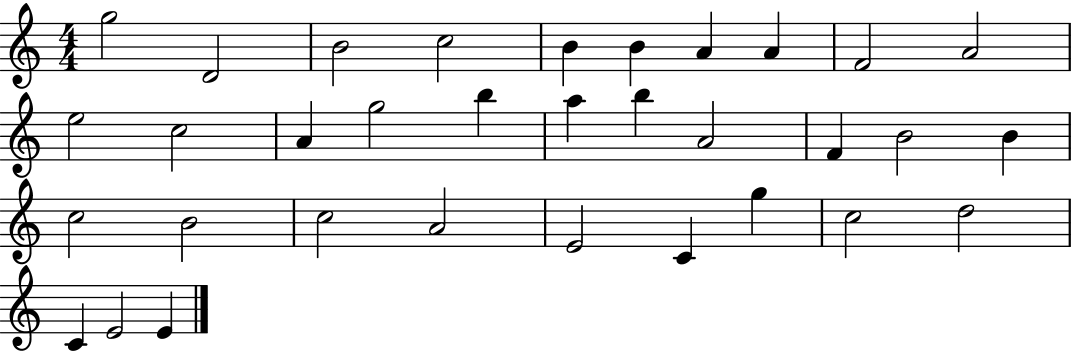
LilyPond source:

{
  \clef treble
  \numericTimeSignature
  \time 4/4
  \key c \major
  g''2 d'2 | b'2 c''2 | b'4 b'4 a'4 a'4 | f'2 a'2 | \break e''2 c''2 | a'4 g''2 b''4 | a''4 b''4 a'2 | f'4 b'2 b'4 | \break c''2 b'2 | c''2 a'2 | e'2 c'4 g''4 | c''2 d''2 | \break c'4 e'2 e'4 | \bar "|."
}